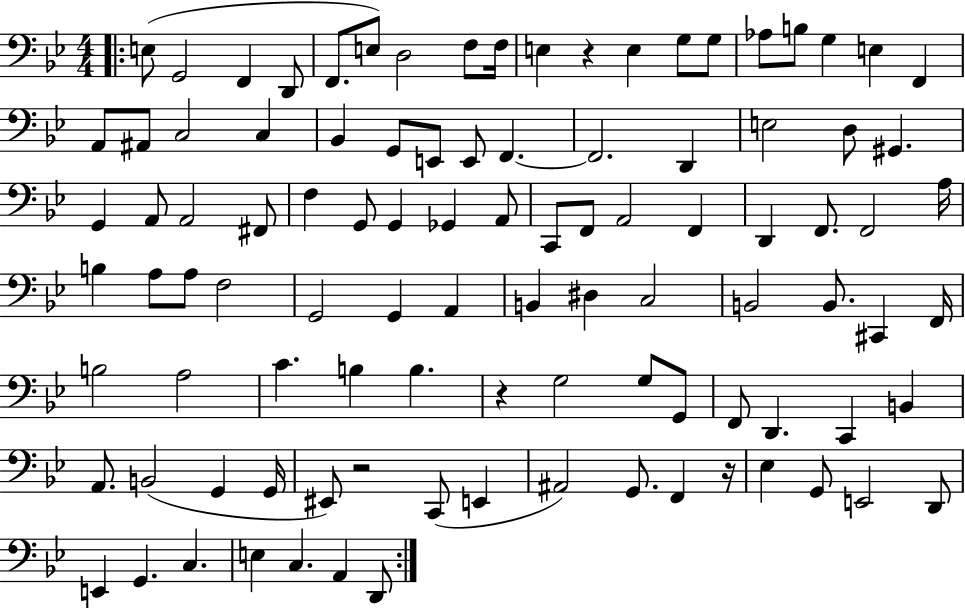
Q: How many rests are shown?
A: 4